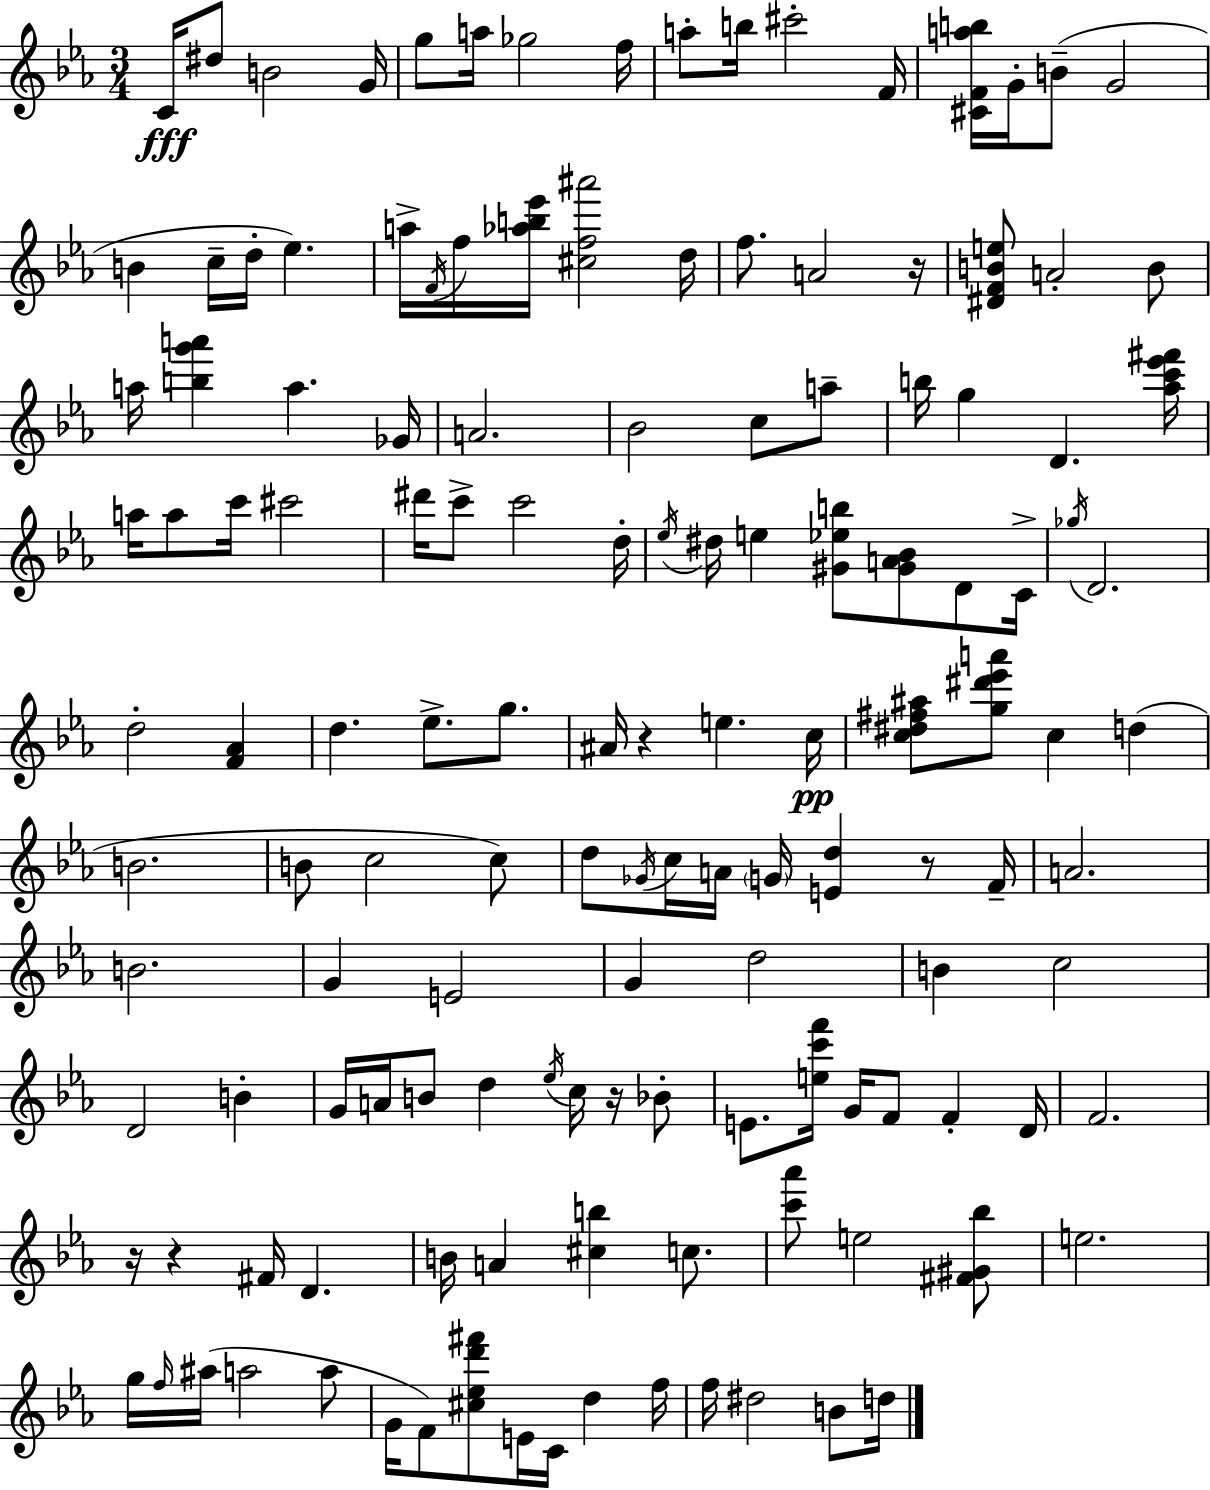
X:1
T:
M:3/4
L:1/8
K:Cm
!fff!C/2 ^d =B4 G/2 | g =a/2 _g4 f/2 | .=a =b/2 .^c'4 F/2 | [^CF=a=b]/2 .G/2 (!tenuto!=B G4 |
=B2 !tenuto!c/2 .d/2 e3) | !accent!=a/2 {/F/2} f/2 [_a=be']/2 [^cf^a']4 d/2 | f3/2 =A4 z/2 | [^DF=B=e] .=A4 =B |
=a/2 [=bg'=a']2 =a3 _G/2 | =A6 | B4 c !tenuto!=a | =b/2 g2 D3 [ac'e'^f']/2 |
=a/2 =a c'/2 ^c'4 | ^d'/2 !accent!c' c'4 .=d/2 | {/e/2} ^d/2 =e2 [^G_e=b] [^G=A_B] =D !accent!C/2 | {/_g/2} D6 |
.d4 [FA]2 | d3 !accent!e3/2 g3/2 | ^A/2 z2 =e3 !pp!c/2 | [c^d^f^a] [g^d'e'=a'] c2 (=d2 |
=B6 | =B c4 c) | d {/_G/2} c/2 =A/2 =G/2 [=Ed]2 z !tenuto!F/2 | =A6 |
=B6 | G2 =E4 | G2 d4 | =B2 c4 |
D4 .=B2 | G/2 =A/2 =B d2 {/e/2} c/2 z/2 ._B | =E3/2 [=ec'f']/2 G/2 F .F2 D/2 | F6 |
z/2 z2 ^F/2 D3 | =B/2 =A2 [^c=b]2 =c3/2 | [c'a'] =e4 [^F^Gb] | =e6 |
g/2 {f/2} (^a/2 =a4 =a | G/2 F) [^ced'^f'] =E/2 =C/2 d2 =f/2 | f/2 ^d4 =B =d/2 |]